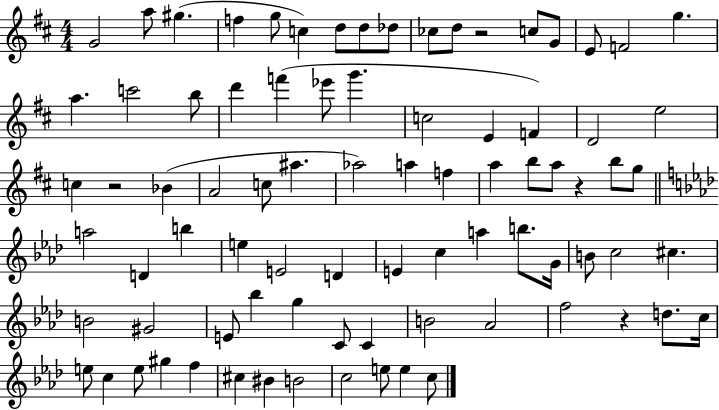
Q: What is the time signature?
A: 4/4